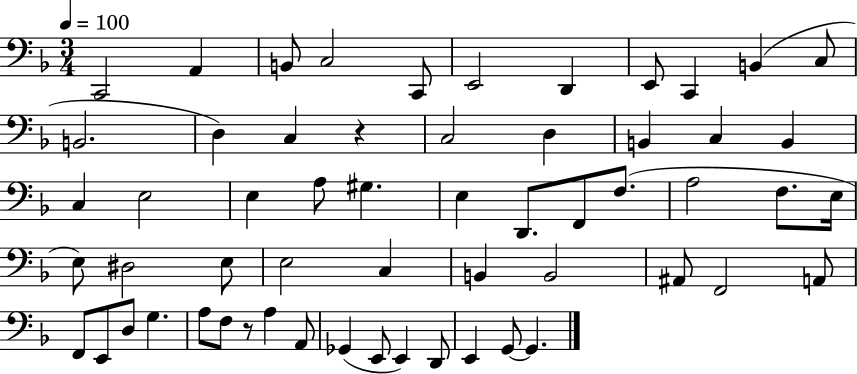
X:1
T:
M:3/4
L:1/8
Q:1/4=100
K:F clef=bass
C,,4 A,,2 | =B,, C,4 C,, | E,,4 D,,2 | E,, C,,2 (=B,,2 C, |
=B,,6 | D,2) C,2 z2 | C,4 D,2 | =B,,2 C,2 =B,,2 |
C,2 E,4 | E,2 A, ^G,3 | E,2 D,,3/2 F,, (F,3/2 | A,4 F,3/2 E,/2 |
E,) ^D,4 E, | E,4 C,2 | =B,,2 =B,,4 | ^A,, F,,4 =A,, |
F,, E,, D, G,3 | A, F, z A,2 A,, | (_G,,2 E,, E,,2) D,, | E,,2 G,,- G,,3 |]